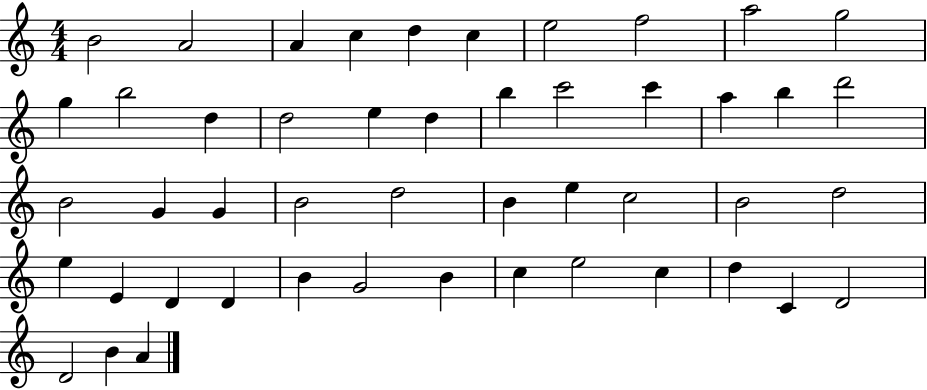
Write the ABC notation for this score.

X:1
T:
M:4/4
L:1/8
K:C
B4 A4 | A2 c2 d2 c2 | e4 f4 | a4 g4 |
g2 b4 d2 | d4 e2 d2 | b2 c'4 c'2 | a2 b2 d'4 |
B4 G2 G2 | B4 d4 | B2 e2 c4 | B4 d4 |
e2 E2 D2 D2 | B2 G4 B2 | c2 e4 c2 | d2 C2 D4 |
D4 B2 A2 |]